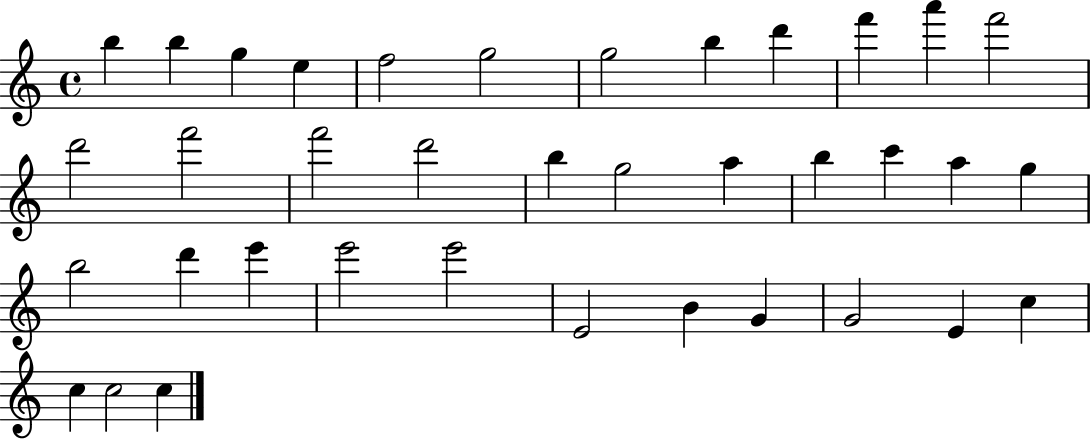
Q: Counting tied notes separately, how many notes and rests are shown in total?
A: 37